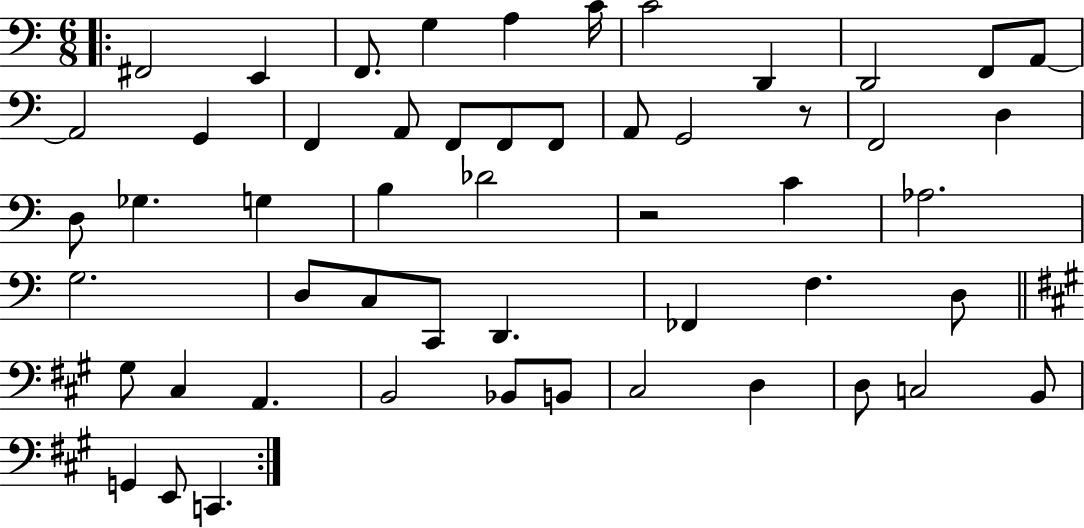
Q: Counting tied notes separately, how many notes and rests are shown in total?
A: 53